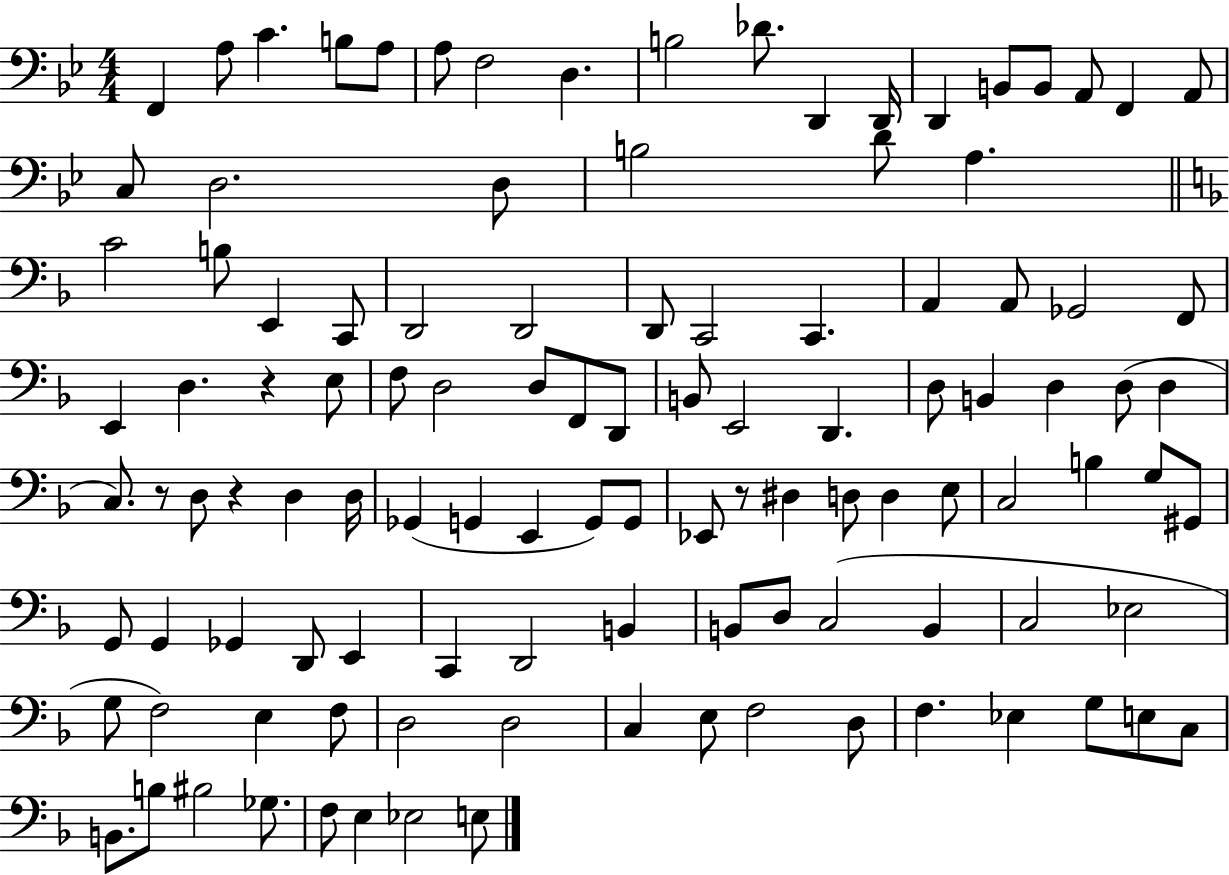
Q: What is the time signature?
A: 4/4